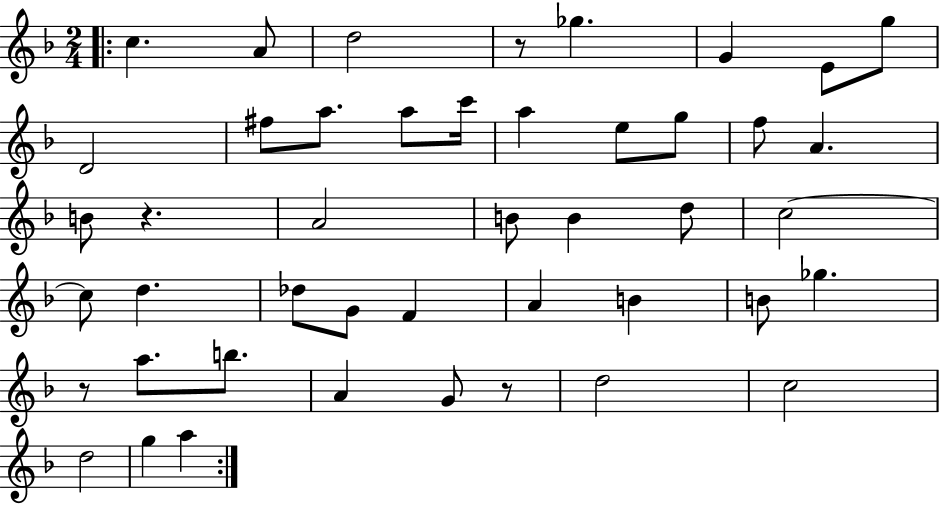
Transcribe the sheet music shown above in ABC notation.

X:1
T:
M:2/4
L:1/8
K:F
|: c3 A | d4 | z _g3 | G2 E g |
D4 | ^f a3/2 a c'/2 | a2 e g | f A3 |
=B z3 | A4 | =B =B2 d | c4- |
c d3 | _d G F2 | A2 =B2 | =B _g3 |
z a3/2 =b3/2 | A2 G z | d4 | c4 |
d4 | g2 a2 :|